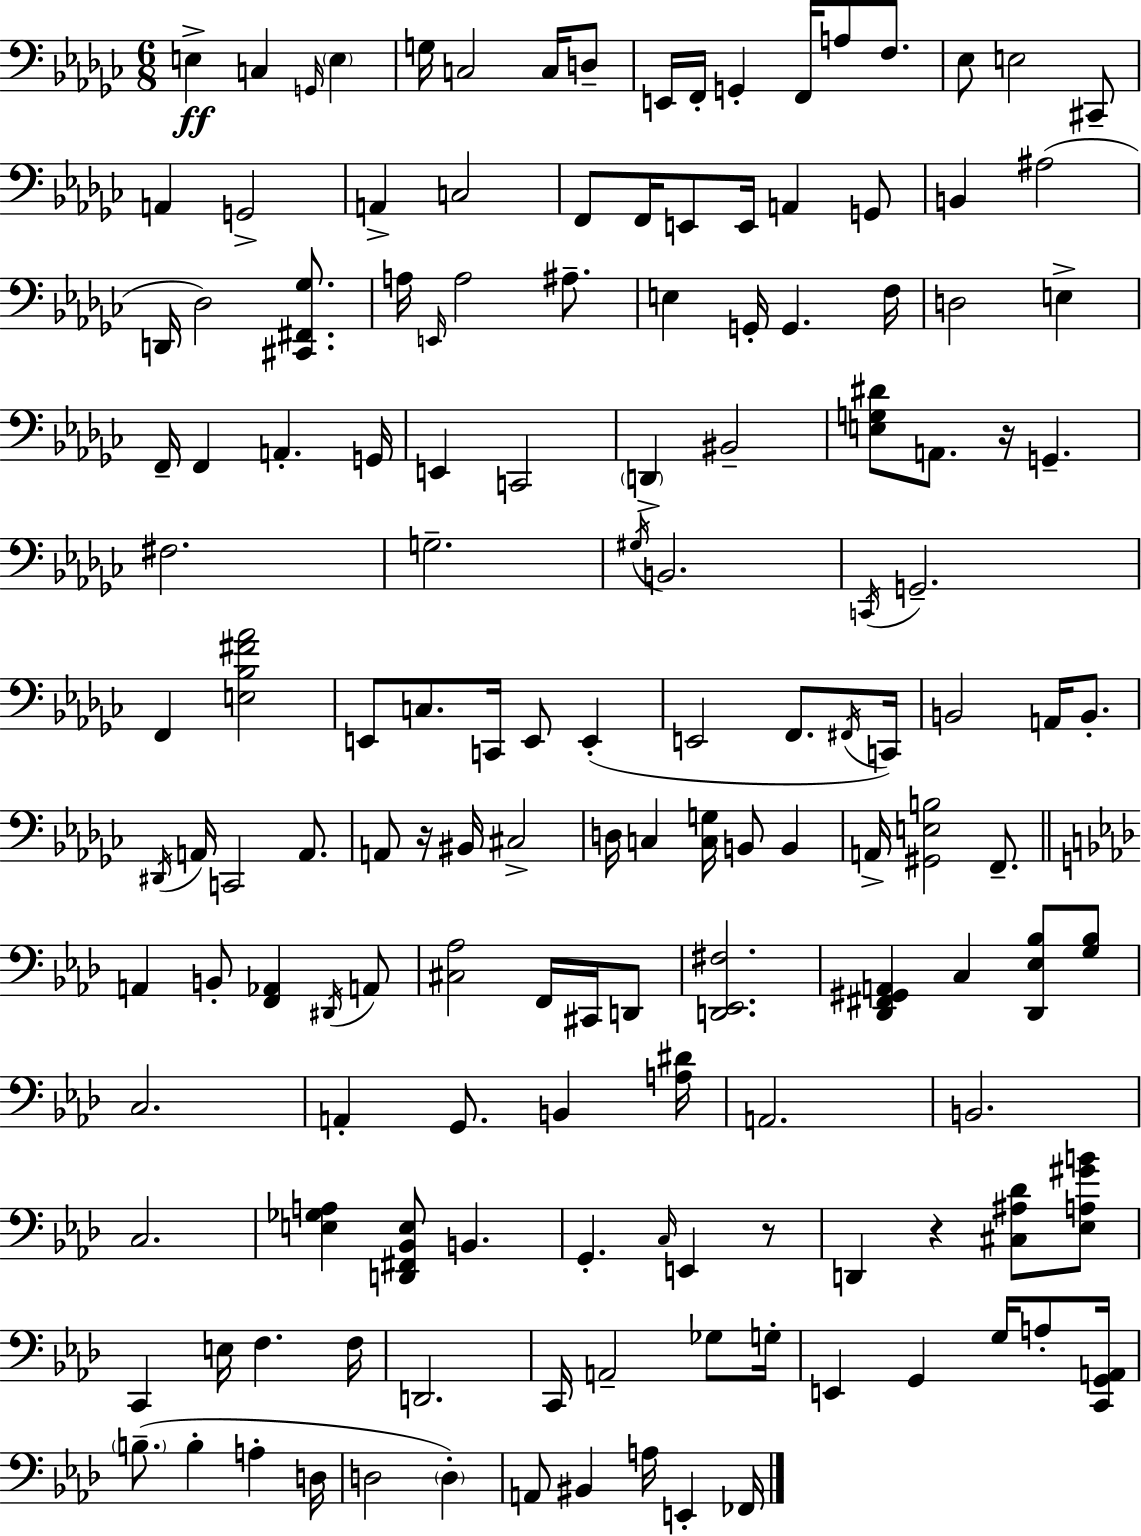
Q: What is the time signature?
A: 6/8